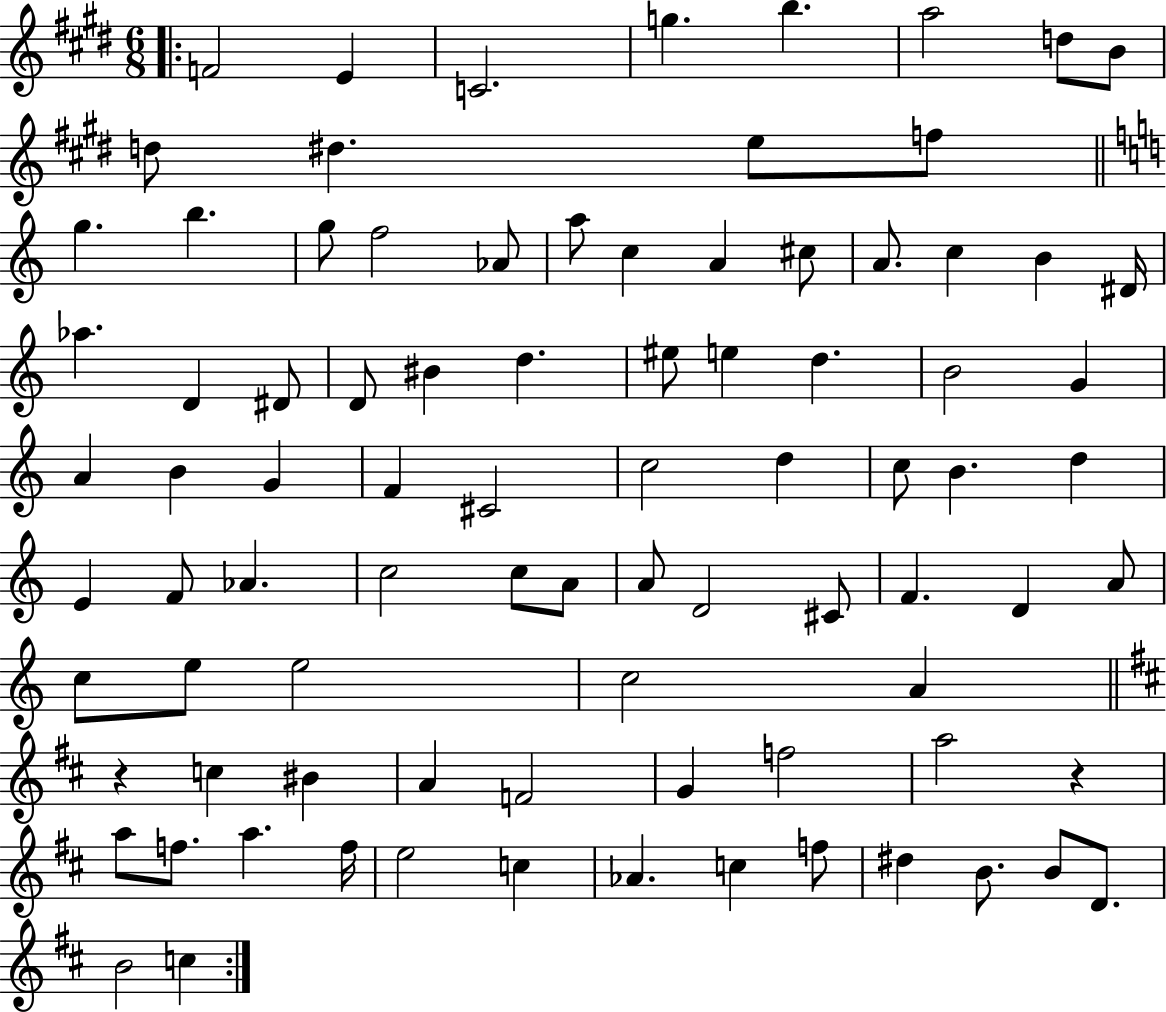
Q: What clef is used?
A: treble